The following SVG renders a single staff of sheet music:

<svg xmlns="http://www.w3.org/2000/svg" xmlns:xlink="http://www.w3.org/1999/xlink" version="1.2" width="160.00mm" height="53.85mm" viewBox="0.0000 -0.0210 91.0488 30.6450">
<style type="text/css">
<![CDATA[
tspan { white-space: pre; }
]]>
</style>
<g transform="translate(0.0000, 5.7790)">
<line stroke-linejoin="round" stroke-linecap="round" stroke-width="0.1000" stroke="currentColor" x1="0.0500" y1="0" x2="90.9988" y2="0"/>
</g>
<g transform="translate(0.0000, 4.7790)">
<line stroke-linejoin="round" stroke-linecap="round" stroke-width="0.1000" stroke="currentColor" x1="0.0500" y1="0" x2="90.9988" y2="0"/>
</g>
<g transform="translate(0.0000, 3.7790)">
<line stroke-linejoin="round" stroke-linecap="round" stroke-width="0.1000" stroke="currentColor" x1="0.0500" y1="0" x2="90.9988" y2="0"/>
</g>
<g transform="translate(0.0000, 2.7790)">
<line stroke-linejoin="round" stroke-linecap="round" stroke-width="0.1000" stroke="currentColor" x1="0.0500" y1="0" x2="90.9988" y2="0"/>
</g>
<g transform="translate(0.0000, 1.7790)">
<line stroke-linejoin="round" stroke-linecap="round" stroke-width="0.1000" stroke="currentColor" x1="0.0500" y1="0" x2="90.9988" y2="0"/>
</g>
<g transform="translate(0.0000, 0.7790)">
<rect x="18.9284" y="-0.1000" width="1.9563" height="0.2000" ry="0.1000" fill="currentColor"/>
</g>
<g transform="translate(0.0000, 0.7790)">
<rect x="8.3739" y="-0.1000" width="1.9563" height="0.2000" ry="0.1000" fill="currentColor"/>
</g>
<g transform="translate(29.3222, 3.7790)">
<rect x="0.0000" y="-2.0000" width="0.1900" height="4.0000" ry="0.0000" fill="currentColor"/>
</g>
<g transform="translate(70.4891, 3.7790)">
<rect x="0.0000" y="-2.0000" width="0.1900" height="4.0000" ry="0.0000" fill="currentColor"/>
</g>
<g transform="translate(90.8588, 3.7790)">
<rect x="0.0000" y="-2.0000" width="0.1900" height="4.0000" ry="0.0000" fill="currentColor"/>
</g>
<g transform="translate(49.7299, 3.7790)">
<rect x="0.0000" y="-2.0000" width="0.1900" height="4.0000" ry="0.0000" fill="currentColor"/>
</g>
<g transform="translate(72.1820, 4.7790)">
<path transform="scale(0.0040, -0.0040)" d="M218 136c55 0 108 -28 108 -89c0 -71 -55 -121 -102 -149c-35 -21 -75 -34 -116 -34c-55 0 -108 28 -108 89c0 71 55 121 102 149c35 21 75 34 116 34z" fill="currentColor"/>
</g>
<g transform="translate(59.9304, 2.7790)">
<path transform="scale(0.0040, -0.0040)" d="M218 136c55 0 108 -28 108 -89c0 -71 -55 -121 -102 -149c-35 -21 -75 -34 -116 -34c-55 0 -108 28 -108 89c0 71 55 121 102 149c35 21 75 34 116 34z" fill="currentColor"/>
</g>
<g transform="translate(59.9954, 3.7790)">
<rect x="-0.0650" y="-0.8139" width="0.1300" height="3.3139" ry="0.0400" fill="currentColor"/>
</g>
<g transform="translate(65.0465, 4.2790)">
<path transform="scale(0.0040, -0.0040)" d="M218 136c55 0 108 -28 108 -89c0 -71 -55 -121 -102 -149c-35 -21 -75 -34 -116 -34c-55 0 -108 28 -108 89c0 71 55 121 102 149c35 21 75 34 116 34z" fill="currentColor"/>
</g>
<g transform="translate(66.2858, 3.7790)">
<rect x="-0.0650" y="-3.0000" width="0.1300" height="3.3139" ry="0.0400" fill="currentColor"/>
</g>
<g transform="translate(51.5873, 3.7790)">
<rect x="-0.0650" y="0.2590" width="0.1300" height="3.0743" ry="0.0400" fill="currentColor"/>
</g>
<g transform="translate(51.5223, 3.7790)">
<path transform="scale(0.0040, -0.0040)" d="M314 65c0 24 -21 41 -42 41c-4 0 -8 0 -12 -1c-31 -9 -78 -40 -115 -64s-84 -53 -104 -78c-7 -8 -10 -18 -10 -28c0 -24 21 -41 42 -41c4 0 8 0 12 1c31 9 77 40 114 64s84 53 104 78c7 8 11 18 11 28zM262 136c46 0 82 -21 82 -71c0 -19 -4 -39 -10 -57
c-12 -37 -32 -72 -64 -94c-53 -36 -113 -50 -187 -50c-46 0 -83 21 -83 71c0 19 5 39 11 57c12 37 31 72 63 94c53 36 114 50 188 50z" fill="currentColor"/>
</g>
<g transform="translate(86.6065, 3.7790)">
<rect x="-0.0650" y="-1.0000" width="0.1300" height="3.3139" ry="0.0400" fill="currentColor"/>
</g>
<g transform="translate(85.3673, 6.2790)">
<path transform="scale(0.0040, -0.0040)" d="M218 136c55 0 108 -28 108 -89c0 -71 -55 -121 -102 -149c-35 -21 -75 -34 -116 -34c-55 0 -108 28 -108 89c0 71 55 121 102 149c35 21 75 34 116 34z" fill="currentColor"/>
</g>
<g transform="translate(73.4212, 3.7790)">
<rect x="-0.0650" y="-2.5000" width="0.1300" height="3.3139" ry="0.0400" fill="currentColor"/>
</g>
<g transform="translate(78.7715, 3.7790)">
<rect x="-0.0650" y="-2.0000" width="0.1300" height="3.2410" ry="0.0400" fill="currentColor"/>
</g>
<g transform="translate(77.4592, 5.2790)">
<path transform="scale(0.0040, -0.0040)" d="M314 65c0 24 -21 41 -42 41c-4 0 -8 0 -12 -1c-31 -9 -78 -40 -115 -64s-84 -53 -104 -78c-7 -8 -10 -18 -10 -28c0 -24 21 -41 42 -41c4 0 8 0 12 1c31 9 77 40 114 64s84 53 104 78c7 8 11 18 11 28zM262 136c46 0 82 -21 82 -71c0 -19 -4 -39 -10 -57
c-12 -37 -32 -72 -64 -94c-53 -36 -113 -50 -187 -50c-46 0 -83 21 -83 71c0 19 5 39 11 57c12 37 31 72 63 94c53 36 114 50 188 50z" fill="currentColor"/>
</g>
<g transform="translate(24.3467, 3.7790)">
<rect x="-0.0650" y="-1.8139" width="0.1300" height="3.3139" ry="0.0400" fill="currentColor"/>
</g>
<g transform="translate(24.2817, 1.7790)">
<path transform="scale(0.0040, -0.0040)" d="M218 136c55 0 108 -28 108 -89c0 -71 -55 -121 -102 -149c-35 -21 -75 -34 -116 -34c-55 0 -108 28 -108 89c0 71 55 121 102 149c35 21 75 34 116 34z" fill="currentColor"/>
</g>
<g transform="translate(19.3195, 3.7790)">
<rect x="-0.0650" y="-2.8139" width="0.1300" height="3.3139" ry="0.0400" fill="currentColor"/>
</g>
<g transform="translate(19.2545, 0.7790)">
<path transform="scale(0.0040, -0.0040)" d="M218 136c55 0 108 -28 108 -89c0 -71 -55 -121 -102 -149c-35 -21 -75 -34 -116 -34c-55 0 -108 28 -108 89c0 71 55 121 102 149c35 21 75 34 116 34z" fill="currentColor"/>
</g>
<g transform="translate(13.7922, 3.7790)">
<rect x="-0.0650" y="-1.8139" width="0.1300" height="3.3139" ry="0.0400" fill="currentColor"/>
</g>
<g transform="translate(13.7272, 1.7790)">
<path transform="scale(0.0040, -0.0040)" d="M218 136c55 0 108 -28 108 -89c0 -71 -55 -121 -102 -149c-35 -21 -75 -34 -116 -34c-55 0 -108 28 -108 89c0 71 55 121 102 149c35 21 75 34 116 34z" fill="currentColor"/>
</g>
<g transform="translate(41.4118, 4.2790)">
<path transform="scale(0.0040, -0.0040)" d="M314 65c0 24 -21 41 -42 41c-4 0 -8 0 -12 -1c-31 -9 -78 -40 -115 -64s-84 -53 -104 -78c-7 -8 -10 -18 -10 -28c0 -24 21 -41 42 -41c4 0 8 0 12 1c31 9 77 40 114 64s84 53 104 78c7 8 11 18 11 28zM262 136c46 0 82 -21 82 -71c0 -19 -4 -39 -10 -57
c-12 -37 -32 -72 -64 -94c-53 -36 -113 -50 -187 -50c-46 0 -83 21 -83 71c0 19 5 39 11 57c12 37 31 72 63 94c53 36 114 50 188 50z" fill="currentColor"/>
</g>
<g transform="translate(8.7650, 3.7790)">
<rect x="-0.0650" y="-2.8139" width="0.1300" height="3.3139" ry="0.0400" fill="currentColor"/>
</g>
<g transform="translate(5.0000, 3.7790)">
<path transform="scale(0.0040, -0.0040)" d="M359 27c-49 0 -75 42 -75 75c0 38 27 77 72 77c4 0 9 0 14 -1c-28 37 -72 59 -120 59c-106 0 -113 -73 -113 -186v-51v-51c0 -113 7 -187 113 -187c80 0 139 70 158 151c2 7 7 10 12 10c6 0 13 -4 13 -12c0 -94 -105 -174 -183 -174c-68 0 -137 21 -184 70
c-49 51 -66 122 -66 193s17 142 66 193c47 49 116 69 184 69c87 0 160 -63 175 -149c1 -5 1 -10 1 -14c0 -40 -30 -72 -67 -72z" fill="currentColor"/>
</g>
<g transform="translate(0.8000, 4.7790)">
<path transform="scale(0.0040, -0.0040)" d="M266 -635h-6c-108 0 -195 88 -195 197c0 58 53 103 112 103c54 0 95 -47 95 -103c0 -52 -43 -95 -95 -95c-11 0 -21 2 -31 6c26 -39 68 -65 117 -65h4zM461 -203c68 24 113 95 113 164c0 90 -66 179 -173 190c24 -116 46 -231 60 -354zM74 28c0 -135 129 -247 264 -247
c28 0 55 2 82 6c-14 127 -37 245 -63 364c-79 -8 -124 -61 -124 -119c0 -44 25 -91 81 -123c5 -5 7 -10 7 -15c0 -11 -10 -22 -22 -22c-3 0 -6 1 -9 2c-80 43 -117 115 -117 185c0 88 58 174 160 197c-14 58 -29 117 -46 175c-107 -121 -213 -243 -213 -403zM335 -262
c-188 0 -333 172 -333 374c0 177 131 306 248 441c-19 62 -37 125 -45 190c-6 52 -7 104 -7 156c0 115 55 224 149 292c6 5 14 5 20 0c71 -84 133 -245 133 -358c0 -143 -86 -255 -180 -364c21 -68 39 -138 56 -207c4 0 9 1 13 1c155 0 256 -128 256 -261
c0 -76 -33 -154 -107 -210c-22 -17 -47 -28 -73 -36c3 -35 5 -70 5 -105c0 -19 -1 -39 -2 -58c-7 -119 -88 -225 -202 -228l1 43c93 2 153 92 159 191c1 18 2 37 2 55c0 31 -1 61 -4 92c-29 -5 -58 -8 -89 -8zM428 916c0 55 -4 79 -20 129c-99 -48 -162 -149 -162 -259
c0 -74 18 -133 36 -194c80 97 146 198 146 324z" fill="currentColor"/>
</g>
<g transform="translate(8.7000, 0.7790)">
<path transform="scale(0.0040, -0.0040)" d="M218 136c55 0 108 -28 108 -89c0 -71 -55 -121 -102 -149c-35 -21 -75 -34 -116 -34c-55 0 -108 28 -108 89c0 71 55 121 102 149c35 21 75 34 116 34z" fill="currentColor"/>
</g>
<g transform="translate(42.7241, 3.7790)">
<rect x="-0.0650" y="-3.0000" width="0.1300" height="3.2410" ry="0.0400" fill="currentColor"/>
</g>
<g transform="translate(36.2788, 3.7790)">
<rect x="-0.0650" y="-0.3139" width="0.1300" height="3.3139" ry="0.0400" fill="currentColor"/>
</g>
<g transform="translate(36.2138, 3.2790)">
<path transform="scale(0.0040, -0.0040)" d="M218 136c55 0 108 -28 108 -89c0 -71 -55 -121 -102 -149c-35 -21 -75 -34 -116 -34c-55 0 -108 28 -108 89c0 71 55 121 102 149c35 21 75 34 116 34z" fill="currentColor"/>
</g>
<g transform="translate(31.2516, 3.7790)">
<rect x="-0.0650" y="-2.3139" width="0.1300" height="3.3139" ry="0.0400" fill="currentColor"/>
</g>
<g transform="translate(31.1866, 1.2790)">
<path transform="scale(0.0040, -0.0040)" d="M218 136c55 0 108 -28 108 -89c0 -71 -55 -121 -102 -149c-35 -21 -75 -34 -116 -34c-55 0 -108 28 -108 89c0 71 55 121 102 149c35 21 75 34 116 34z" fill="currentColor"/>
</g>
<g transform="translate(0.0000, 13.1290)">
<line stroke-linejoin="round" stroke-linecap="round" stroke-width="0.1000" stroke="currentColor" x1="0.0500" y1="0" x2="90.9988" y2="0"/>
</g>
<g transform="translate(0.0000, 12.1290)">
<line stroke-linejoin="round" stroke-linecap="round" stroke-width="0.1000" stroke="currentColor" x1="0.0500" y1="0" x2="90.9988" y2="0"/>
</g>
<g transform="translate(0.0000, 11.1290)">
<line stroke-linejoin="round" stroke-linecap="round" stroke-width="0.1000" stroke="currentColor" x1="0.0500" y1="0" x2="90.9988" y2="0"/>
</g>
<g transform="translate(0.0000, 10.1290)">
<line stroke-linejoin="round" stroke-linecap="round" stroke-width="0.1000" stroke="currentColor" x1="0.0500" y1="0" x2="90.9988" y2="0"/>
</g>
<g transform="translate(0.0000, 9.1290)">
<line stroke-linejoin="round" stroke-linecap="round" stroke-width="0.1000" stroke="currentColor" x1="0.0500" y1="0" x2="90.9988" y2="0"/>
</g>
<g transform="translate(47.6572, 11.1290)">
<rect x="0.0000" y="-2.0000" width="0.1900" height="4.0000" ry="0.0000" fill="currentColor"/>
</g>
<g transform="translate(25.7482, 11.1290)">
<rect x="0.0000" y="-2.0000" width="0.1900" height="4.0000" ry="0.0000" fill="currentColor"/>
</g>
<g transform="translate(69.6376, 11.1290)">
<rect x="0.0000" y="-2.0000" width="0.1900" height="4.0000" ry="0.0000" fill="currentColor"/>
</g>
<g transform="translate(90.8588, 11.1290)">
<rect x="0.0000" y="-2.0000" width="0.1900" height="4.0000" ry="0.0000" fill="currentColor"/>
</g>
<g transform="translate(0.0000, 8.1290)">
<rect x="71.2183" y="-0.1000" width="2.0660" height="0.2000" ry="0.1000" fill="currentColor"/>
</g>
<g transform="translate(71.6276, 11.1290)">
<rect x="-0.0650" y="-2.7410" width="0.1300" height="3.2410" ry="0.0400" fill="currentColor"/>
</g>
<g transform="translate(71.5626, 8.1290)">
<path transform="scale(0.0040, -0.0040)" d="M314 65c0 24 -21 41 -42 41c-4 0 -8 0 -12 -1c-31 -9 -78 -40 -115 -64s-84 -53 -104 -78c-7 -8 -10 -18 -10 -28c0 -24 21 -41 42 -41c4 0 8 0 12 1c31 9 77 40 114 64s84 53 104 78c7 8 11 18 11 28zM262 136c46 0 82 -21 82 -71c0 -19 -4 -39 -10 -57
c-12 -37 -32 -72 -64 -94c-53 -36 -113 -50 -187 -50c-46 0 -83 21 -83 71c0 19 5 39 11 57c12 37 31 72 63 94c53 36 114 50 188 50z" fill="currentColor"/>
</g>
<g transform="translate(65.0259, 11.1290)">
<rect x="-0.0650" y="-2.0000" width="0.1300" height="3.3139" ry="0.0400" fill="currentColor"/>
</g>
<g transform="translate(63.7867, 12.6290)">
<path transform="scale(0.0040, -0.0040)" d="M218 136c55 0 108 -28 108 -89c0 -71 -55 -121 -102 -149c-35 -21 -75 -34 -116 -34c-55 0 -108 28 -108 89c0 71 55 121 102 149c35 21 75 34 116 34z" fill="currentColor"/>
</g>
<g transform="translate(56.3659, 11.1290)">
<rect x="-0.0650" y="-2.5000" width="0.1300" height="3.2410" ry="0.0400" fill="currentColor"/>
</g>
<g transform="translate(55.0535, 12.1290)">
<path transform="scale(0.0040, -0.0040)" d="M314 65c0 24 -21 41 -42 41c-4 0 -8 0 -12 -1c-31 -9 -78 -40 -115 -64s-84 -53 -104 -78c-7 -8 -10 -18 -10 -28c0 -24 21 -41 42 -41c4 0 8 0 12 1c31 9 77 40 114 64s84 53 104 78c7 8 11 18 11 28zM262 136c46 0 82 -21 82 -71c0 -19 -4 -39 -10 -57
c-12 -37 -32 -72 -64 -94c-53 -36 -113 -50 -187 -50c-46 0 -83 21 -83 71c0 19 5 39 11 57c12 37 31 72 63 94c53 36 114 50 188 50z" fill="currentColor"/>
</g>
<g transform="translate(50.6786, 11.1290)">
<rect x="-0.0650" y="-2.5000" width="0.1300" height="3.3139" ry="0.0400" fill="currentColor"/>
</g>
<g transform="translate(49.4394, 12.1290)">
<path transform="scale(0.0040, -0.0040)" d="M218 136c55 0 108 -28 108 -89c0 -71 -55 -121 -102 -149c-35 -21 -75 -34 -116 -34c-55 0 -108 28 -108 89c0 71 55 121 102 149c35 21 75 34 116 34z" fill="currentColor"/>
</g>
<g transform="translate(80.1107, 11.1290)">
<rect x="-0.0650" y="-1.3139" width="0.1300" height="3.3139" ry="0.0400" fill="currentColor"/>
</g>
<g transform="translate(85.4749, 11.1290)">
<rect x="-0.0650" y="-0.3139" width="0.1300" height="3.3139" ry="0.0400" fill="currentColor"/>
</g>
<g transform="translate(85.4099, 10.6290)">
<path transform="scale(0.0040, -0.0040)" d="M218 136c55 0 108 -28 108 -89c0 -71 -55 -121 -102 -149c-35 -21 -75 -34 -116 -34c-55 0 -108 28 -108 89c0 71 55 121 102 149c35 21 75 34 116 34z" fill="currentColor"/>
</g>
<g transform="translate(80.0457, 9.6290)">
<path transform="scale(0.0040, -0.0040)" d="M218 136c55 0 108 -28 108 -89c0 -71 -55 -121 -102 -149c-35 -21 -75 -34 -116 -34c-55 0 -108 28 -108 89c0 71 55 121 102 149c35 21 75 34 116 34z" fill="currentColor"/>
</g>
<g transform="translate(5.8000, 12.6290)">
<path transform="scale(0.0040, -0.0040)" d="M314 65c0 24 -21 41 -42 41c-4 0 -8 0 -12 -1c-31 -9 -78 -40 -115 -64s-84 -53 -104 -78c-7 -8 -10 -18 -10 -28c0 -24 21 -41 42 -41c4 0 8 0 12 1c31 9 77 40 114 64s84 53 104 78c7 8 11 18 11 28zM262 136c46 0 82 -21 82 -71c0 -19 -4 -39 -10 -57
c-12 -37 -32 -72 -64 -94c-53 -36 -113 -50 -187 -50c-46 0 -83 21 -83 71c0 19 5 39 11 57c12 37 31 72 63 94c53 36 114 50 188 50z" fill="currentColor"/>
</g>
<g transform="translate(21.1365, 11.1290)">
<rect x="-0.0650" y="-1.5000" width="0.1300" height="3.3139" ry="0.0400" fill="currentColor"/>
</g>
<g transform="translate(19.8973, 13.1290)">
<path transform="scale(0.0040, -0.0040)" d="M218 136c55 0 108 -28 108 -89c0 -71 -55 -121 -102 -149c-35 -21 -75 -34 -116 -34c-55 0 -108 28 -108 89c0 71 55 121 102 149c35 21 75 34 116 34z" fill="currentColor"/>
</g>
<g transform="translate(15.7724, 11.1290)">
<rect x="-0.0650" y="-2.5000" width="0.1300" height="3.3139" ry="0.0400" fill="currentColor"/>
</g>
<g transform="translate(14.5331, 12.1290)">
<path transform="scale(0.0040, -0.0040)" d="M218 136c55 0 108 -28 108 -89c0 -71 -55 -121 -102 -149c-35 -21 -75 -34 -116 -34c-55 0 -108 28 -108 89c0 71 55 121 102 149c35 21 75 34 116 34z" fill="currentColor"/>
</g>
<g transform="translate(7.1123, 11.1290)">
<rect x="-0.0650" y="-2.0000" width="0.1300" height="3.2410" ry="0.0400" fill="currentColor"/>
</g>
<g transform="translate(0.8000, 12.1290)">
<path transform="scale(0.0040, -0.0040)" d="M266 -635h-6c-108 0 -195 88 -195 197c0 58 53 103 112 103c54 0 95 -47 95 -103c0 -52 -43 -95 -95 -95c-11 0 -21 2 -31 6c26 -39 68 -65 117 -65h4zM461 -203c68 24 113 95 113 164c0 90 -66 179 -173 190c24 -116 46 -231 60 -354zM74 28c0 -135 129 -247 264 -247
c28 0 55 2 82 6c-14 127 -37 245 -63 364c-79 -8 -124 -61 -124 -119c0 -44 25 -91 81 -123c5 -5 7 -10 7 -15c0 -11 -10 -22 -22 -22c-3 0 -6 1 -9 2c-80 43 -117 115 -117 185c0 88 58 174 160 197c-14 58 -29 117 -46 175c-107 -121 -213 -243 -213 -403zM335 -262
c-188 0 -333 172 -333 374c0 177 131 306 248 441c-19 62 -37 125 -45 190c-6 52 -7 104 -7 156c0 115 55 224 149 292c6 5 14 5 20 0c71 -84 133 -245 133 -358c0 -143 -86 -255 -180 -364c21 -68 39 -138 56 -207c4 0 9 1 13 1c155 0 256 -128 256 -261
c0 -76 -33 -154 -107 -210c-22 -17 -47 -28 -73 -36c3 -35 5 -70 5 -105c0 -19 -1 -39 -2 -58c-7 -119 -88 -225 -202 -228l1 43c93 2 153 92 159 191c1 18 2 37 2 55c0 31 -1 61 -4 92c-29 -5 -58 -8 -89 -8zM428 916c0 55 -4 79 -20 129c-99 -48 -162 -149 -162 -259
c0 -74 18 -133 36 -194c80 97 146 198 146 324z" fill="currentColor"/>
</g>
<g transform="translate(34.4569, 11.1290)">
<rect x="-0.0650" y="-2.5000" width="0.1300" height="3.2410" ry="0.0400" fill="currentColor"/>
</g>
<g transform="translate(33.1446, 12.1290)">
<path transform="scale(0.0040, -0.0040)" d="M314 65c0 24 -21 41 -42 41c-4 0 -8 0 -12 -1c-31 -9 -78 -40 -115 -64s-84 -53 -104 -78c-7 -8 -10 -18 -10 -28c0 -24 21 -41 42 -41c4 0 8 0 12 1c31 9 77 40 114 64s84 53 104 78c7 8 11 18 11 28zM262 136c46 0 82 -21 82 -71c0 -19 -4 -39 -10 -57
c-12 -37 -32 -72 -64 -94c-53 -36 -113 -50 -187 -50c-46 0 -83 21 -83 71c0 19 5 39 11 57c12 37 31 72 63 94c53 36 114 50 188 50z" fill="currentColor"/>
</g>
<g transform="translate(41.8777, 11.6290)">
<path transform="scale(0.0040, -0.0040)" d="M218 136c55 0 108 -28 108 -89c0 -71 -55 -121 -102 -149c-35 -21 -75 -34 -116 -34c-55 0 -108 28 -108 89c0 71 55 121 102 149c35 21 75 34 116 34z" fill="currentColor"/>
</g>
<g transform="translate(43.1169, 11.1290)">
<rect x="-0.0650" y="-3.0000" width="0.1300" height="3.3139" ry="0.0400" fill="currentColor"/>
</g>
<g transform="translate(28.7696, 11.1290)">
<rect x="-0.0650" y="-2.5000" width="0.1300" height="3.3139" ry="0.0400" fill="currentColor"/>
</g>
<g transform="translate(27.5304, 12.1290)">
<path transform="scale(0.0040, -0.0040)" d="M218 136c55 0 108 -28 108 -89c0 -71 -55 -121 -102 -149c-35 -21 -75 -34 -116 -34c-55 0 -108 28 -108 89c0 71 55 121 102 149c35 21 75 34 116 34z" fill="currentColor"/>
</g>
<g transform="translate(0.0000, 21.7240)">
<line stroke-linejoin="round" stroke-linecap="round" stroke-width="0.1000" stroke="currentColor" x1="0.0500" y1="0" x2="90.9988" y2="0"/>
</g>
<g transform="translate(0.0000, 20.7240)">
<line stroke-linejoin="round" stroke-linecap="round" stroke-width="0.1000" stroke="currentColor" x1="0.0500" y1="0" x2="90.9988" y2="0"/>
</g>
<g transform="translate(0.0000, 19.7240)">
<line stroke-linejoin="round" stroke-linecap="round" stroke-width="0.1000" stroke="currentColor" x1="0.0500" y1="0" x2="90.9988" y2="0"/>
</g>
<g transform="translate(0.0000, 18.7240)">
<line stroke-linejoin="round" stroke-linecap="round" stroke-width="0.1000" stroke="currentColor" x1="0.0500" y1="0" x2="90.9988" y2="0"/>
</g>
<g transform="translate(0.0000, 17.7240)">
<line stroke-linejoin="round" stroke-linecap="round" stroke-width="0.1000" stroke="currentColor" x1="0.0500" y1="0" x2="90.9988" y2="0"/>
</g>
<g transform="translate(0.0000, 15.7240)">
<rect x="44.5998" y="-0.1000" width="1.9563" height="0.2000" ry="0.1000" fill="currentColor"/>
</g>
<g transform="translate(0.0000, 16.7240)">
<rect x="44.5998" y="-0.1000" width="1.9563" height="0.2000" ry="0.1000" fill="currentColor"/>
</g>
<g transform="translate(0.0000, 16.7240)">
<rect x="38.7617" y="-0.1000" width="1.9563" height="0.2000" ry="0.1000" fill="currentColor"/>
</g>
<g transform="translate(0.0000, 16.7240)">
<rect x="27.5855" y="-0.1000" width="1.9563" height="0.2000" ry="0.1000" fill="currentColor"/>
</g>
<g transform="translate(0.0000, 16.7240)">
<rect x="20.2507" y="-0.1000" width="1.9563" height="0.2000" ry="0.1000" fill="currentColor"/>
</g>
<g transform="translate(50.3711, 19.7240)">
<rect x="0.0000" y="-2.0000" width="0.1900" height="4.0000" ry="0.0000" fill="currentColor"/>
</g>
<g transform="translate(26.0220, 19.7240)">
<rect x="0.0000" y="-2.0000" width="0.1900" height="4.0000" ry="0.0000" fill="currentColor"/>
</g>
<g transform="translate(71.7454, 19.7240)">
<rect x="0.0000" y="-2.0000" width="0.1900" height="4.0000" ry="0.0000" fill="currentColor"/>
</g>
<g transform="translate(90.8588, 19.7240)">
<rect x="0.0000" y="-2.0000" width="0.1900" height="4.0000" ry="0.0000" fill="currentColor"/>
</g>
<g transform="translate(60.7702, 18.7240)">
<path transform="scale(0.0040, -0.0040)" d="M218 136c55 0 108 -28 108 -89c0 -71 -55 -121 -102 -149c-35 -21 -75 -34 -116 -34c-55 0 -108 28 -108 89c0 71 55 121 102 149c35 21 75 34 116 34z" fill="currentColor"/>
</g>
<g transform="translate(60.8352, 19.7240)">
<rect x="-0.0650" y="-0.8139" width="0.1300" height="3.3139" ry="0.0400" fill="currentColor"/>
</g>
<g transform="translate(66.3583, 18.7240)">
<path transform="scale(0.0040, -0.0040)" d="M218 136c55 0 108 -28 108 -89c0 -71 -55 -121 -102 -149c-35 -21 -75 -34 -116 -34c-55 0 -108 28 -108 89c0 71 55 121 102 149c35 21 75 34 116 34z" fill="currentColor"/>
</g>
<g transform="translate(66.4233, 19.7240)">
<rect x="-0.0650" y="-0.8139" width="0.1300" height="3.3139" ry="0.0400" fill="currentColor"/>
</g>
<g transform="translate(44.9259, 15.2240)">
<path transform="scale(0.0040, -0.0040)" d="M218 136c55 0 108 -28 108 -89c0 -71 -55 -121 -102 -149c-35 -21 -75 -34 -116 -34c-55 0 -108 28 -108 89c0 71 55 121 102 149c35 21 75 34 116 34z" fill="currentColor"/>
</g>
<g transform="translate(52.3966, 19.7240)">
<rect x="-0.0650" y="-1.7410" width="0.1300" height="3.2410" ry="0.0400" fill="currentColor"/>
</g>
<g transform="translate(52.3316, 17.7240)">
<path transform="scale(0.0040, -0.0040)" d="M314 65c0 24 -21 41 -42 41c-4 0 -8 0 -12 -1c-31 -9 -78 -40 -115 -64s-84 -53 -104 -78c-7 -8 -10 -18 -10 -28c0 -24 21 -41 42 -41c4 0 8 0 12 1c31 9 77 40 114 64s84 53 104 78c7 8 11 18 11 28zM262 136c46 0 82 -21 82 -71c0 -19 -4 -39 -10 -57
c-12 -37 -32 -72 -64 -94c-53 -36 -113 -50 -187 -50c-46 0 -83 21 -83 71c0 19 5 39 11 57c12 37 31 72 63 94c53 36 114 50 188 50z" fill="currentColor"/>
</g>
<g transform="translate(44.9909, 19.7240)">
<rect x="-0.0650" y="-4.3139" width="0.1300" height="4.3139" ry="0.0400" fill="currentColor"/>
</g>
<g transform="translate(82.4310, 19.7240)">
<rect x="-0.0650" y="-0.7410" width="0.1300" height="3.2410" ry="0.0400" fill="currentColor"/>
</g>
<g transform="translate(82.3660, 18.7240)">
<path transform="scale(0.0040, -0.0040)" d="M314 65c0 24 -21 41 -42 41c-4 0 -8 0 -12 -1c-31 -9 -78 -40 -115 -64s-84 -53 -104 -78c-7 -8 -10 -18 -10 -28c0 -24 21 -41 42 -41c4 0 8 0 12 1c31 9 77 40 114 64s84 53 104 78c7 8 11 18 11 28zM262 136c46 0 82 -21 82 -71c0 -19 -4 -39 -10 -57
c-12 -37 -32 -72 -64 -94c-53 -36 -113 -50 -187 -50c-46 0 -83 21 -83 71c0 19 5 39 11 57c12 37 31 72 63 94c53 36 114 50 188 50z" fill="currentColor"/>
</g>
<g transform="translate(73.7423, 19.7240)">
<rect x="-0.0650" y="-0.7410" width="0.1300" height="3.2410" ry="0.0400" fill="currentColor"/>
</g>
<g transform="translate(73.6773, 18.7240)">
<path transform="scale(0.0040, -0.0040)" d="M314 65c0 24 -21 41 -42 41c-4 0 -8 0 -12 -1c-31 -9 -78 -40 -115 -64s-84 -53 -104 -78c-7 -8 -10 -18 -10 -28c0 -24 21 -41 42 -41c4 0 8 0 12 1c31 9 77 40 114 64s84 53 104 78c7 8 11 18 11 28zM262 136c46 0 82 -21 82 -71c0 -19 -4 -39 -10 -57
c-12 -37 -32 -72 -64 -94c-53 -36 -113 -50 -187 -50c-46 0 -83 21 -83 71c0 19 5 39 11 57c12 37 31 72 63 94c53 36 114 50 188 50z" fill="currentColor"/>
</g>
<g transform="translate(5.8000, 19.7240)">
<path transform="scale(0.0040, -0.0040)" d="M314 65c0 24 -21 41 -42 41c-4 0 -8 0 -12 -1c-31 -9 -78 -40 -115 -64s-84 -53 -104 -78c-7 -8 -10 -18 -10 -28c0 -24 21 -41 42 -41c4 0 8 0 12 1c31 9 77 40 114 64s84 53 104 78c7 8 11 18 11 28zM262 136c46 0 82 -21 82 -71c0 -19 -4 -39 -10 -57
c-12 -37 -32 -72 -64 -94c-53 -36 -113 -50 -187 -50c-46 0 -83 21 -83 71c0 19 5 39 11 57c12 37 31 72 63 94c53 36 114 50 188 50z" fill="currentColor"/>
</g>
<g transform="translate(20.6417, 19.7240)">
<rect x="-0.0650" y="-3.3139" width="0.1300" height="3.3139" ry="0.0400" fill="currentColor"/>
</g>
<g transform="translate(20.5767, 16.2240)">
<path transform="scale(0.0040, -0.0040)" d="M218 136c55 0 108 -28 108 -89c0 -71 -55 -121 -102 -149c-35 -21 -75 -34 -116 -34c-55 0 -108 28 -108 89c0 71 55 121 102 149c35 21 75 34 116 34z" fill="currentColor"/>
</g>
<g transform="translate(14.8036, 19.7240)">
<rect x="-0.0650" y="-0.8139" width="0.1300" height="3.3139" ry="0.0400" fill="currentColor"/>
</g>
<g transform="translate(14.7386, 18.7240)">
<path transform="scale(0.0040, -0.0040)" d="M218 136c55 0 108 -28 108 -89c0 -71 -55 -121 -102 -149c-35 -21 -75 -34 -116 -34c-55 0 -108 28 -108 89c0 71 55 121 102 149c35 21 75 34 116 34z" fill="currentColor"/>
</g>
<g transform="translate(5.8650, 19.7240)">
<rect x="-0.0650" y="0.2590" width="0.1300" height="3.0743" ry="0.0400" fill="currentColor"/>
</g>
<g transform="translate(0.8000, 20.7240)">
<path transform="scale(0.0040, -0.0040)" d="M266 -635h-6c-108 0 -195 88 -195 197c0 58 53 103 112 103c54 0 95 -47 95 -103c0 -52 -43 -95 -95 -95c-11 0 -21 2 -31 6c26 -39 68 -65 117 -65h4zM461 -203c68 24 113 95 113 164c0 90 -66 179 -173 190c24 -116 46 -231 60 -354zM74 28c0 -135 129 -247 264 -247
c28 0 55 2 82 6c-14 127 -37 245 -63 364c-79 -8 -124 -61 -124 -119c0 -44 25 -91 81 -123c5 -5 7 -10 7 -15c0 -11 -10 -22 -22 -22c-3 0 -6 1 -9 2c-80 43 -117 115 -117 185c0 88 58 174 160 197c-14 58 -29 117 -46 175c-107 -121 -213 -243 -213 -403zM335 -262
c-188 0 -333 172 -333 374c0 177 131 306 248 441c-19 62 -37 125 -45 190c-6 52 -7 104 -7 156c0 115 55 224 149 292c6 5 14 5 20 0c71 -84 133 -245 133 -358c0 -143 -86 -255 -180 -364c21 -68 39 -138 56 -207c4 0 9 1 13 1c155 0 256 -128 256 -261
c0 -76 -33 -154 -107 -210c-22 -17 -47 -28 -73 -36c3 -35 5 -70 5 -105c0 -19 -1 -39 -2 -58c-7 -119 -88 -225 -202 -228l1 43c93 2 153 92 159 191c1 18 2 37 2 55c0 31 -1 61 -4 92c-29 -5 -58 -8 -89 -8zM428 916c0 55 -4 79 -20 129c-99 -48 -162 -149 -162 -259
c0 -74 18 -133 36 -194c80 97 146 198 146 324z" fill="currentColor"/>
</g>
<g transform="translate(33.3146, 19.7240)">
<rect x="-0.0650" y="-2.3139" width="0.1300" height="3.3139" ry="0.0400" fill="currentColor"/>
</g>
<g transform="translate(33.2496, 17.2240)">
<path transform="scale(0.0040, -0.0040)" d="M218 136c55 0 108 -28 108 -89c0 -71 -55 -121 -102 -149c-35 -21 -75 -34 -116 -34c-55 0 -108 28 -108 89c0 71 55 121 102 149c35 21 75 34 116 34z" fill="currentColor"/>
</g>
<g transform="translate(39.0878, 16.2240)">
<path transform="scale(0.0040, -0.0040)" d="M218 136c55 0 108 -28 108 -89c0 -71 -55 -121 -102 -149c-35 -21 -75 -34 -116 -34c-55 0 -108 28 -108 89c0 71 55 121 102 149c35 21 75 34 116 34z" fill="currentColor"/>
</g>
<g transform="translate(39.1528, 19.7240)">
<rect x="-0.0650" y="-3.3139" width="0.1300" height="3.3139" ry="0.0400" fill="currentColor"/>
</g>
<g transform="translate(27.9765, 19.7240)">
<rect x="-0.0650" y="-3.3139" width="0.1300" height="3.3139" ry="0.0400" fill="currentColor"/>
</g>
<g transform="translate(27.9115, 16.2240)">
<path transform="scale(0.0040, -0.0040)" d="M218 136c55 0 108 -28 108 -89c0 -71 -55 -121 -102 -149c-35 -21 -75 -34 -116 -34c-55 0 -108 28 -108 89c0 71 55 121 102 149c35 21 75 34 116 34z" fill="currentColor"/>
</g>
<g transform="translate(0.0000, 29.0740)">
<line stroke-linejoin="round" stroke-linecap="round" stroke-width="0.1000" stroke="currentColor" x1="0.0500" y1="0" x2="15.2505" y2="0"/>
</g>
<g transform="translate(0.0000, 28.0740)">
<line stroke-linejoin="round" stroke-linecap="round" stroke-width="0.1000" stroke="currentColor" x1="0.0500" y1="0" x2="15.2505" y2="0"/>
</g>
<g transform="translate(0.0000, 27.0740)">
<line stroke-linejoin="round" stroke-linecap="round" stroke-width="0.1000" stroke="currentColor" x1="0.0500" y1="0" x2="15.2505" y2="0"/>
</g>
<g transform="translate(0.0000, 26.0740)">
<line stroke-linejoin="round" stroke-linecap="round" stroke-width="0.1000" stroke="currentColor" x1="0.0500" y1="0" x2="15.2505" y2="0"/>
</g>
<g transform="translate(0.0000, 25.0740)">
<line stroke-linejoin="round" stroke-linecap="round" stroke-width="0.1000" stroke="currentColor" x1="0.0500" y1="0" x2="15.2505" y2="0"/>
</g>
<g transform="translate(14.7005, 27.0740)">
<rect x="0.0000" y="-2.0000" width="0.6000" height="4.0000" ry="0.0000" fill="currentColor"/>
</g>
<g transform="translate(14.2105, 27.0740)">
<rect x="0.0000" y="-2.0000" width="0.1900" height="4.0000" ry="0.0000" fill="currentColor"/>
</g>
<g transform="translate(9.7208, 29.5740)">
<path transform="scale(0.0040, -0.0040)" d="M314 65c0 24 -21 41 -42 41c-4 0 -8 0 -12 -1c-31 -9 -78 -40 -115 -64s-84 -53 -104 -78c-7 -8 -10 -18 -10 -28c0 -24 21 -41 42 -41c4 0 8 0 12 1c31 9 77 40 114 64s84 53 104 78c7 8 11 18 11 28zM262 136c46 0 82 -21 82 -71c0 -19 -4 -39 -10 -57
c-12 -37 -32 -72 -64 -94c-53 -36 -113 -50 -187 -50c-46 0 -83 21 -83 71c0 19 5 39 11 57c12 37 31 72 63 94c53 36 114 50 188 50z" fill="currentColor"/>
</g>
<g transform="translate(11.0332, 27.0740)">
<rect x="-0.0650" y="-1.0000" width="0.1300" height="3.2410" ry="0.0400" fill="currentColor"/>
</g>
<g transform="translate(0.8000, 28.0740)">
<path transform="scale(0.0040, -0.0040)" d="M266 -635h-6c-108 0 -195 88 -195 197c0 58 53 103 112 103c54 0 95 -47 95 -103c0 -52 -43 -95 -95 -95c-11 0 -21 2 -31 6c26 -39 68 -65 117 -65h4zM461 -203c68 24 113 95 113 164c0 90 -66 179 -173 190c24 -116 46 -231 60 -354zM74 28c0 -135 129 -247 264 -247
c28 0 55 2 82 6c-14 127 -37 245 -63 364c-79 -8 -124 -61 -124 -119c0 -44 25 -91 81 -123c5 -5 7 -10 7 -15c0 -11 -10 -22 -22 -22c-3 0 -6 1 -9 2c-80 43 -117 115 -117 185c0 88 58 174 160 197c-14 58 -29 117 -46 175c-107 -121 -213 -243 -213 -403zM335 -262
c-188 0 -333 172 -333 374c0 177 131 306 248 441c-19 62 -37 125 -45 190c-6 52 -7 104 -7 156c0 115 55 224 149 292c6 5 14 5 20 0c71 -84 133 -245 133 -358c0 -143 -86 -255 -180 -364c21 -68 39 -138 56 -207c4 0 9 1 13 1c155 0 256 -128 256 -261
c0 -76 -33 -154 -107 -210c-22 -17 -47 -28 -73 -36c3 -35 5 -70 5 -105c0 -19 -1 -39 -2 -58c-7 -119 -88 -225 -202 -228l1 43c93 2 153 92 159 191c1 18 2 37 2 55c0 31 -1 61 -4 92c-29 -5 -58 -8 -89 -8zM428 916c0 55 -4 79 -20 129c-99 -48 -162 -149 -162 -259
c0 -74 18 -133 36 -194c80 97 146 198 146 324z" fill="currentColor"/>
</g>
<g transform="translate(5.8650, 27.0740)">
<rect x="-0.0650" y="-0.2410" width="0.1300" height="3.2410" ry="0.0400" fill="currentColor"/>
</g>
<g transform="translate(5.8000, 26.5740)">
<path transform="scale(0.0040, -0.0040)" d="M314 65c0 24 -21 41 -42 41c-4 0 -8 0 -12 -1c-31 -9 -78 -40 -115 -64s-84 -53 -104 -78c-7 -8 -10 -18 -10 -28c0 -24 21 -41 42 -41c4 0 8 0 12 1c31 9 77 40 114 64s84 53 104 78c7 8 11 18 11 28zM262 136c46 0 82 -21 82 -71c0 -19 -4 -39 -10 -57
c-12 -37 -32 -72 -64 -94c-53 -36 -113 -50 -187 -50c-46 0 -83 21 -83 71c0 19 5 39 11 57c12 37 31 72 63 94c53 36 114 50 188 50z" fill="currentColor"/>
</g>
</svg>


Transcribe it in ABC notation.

X:1
T:
M:C
L:1/8
K:C
a2 f2 a2 f2 | g2 c2 A4 | B4 d2 A2 | G2 F4 D2 |
F4 G2 E2 | G2 G4 A2 | G2 G4 F2 | a4 e2 c2 |
B4 d2 b2 | b2 g2 b2 d'2 | f4 d2 d2 | d4 d4 |
c4 D4 |]